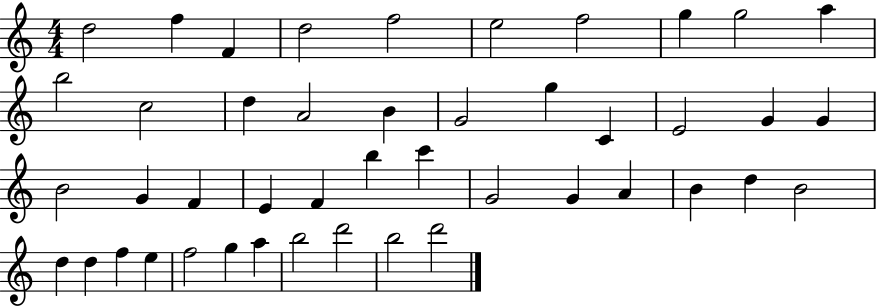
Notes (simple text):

D5/h F5/q F4/q D5/h F5/h E5/h F5/h G5/q G5/h A5/q B5/h C5/h D5/q A4/h B4/q G4/h G5/q C4/q E4/h G4/q G4/q B4/h G4/q F4/q E4/q F4/q B5/q C6/q G4/h G4/q A4/q B4/q D5/q B4/h D5/q D5/q F5/q E5/q F5/h G5/q A5/q B5/h D6/h B5/h D6/h